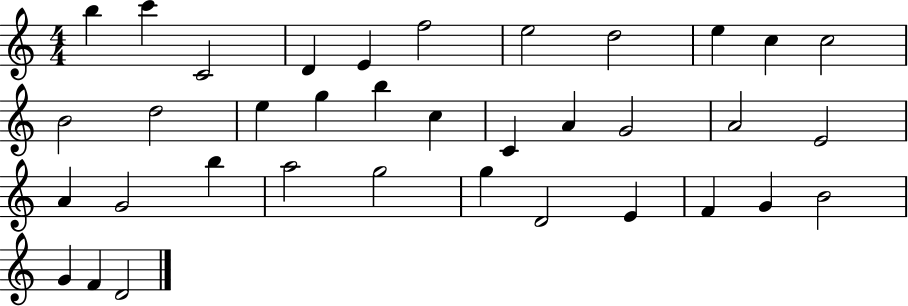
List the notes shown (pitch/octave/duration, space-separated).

B5/q C6/q C4/h D4/q E4/q F5/h E5/h D5/h E5/q C5/q C5/h B4/h D5/h E5/q G5/q B5/q C5/q C4/q A4/q G4/h A4/h E4/h A4/q G4/h B5/q A5/h G5/h G5/q D4/h E4/q F4/q G4/q B4/h G4/q F4/q D4/h